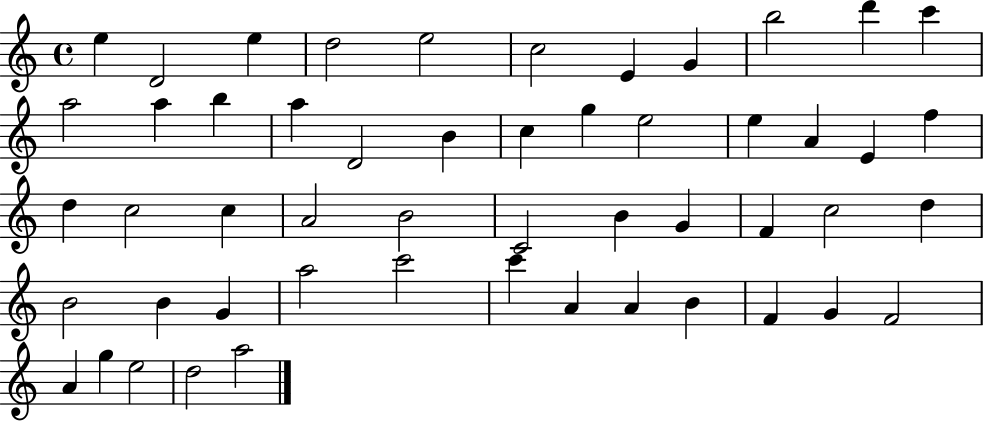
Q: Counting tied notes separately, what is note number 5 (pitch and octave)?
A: E5